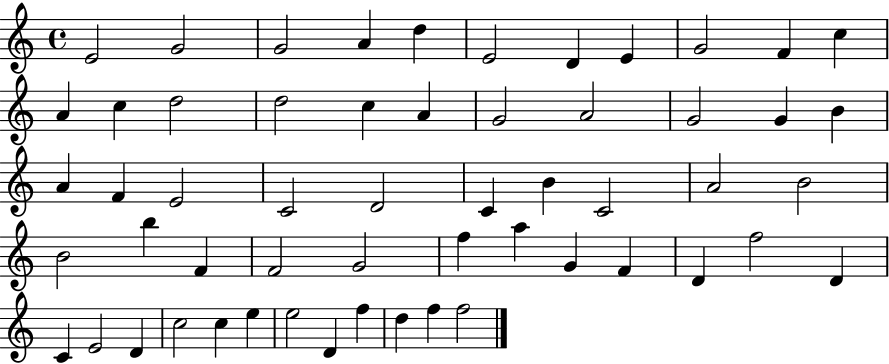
E4/h G4/h G4/h A4/q D5/q E4/h D4/q E4/q G4/h F4/q C5/q A4/q C5/q D5/h D5/h C5/q A4/q G4/h A4/h G4/h G4/q B4/q A4/q F4/q E4/h C4/h D4/h C4/q B4/q C4/h A4/h B4/h B4/h B5/q F4/q F4/h G4/h F5/q A5/q G4/q F4/q D4/q F5/h D4/q C4/q E4/h D4/q C5/h C5/q E5/q E5/h D4/q F5/q D5/q F5/q F5/h